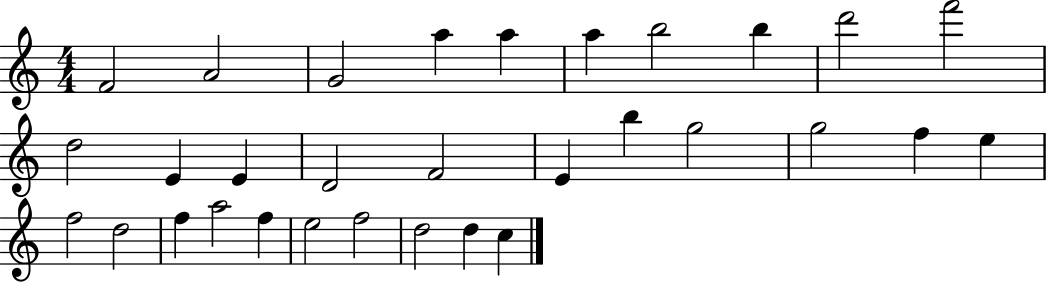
X:1
T:
M:4/4
L:1/8
K:C
F4 A4 | G4 a2 a2 | a2 b4 b2 | d'4 f'4 |
d4 E2 E2 | D4 F4 | E2 b2 g4 | g4 f2 e2 |
f4 d4 | f2 a4 f2 | e4 f4 | d4 d2 c2 |]